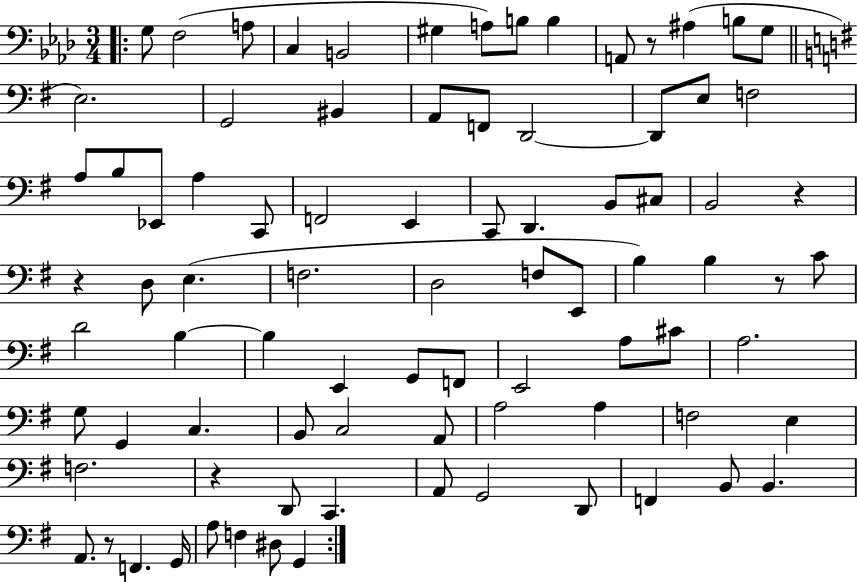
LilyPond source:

{
  \clef bass
  \numericTimeSignature
  \time 3/4
  \key aes \major
  \repeat volta 2 { \bar ".|:" g8 f2( a8 | c4 b,2 | gis4 a8) b8 b4 | a,8 r8 ais4( b8 g8 | \break \bar "||" \break \key g \major e2.) | g,2 bis,4 | a,8 f,8 d,2~ | d,8 e8 f2 | \break a8 b8 ees,8 a4 c,8 | f,2 e,4 | c,8 d,4. b,8 cis8 | b,2 r4 | \break r4 d8 e4.( | f2. | d2 f8 e,8 | b4) b4 r8 c'8 | \break d'2 b4~ | b4 e,4 g,8 f,8 | e,2 a8 cis'8 | a2. | \break g8 g,4 c4. | b,8 c2 a,8 | a2 a4 | f2 e4 | \break f2. | r4 d,8 c,4. | a,8 g,2 d,8 | f,4 b,8 b,4. | \break a,8. r8 f,4. g,16 | a8 f4 dis8 g,4 | }
}